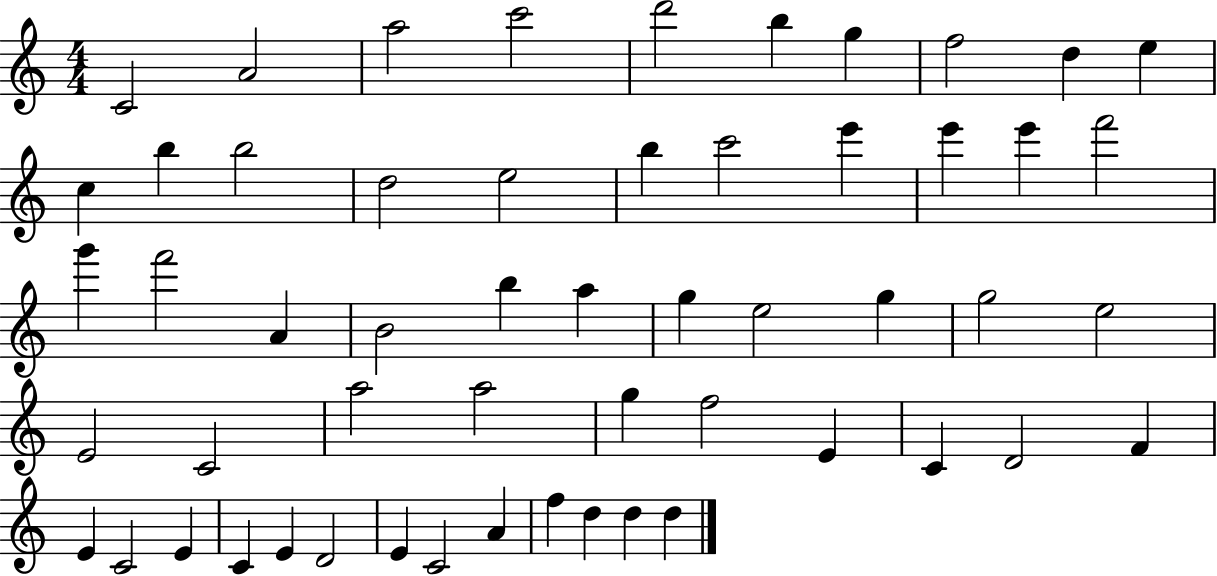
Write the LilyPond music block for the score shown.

{
  \clef treble
  \numericTimeSignature
  \time 4/4
  \key c \major
  c'2 a'2 | a''2 c'''2 | d'''2 b''4 g''4 | f''2 d''4 e''4 | \break c''4 b''4 b''2 | d''2 e''2 | b''4 c'''2 e'''4 | e'''4 e'''4 f'''2 | \break g'''4 f'''2 a'4 | b'2 b''4 a''4 | g''4 e''2 g''4 | g''2 e''2 | \break e'2 c'2 | a''2 a''2 | g''4 f''2 e'4 | c'4 d'2 f'4 | \break e'4 c'2 e'4 | c'4 e'4 d'2 | e'4 c'2 a'4 | f''4 d''4 d''4 d''4 | \break \bar "|."
}